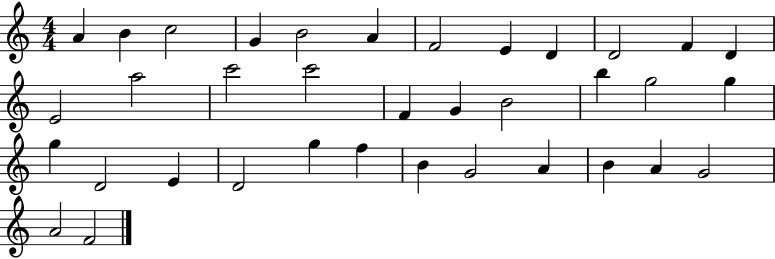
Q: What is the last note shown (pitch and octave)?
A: F4